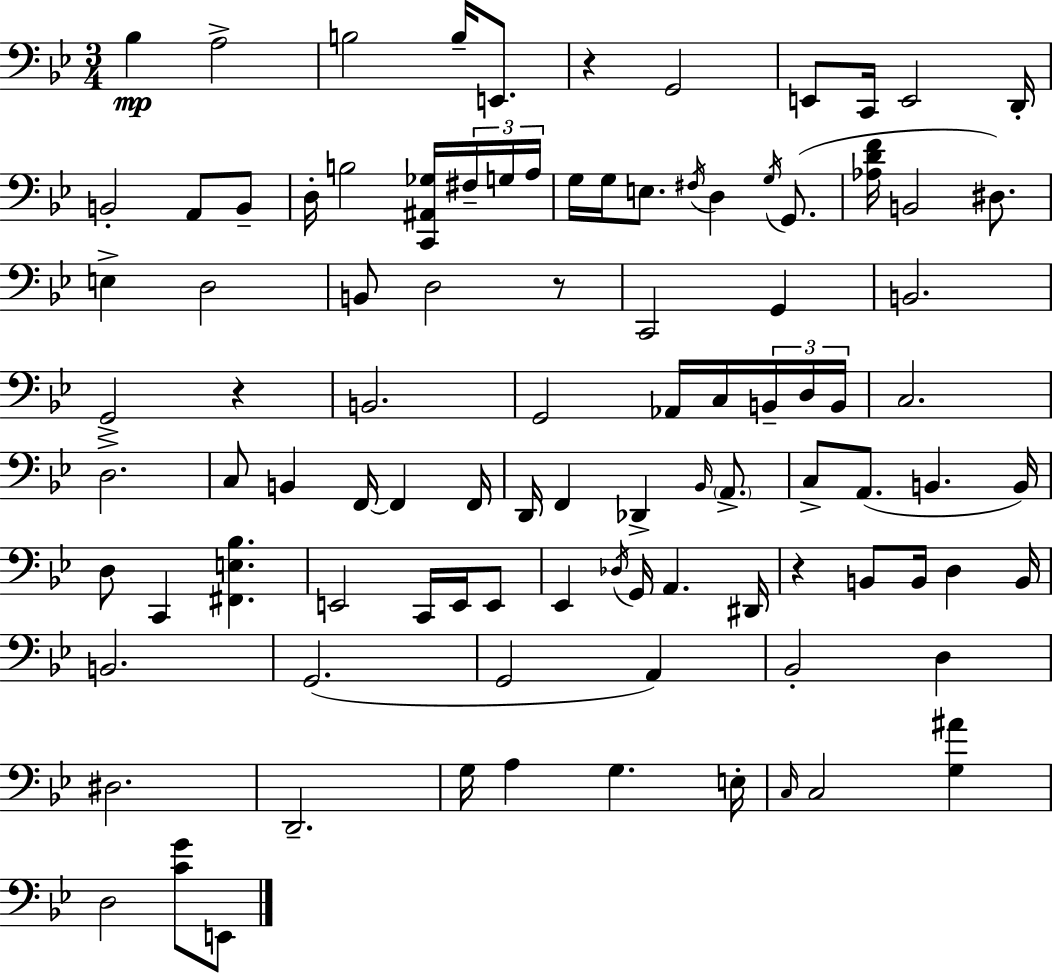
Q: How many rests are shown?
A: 4